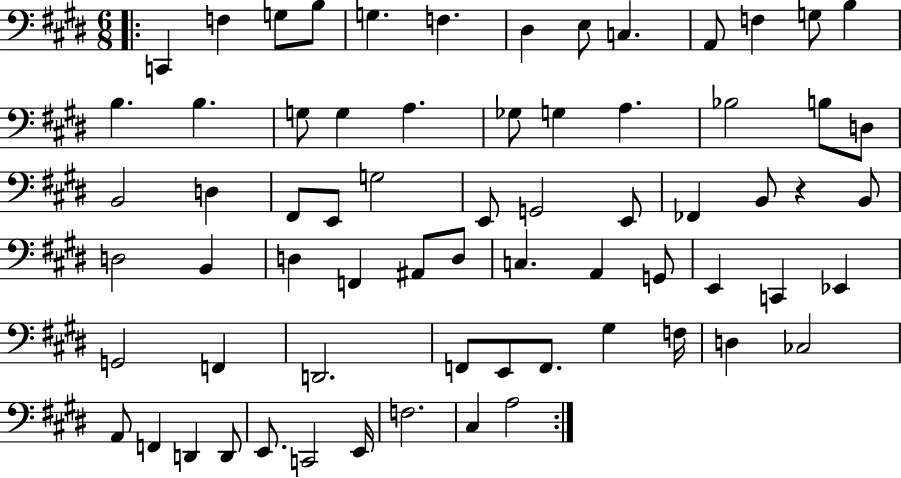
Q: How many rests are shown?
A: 1